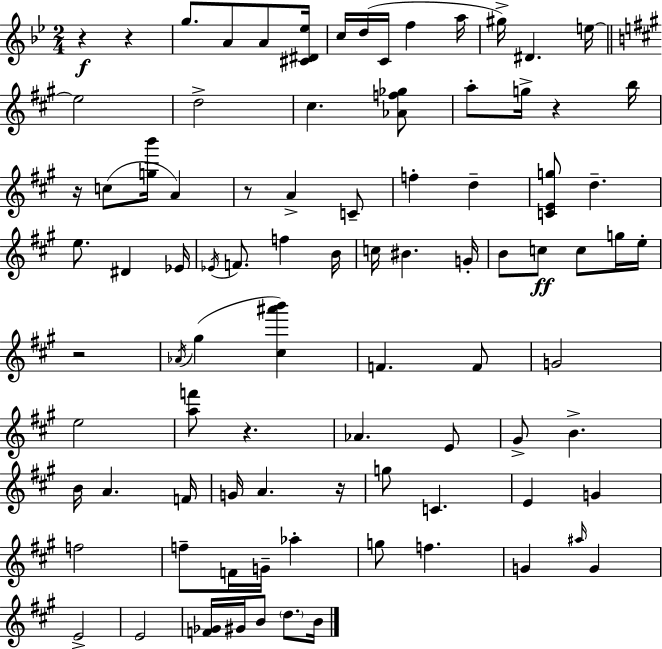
{
  \clef treble
  \numericTimeSignature
  \time 2/4
  \key bes \major
  r4\f r4 | g''8. a'8 a'8 <cis' dis' ees''>16 | c''16 d''16( c'16 f''4 a''16 | gis''16->) dis'4. e''16~ | \break \bar "||" \break \key a \major e''2 | d''2-> | cis''4. <aes' f'' ges''>8 | a''8-. g''16-> r4 b''16 | \break r16 c''8( <g'' b'''>16 a'4) | r8 a'4-> c'8-- | f''4-. d''4-- | <c' e' g''>8 d''4.-- | \break e''8. dis'4 ees'16 | \acciaccatura { ees'16 } f'8. f''4 b'16 | c''16 bis'4. g'16-. | b'8 c''8\ff c''8 g''16 e''16-. | \break r2 | \acciaccatura { aes'16 }( gis''4 <cis'' ais''' b'''>4) | f'4. f'8 | g'2 | \break e''2 | <a'' f'''>8 r4. | aes'4. e'8 | gis'8-> b'4.-> | \break b'16 a'4. f'16 | g'16 a'4. r16 | g''8 c'4. | e'4 g'4 | \break f''2 | f''8-- f'16 g'16-- aes''4-. | g''8 f''4. | g'4 \grace { ais''16 } g'4 | \break e'2-> | e'2 | <f' ges'>16 gis'16 b'8 \parenthesize d''8. b'16 | \bar "|."
}